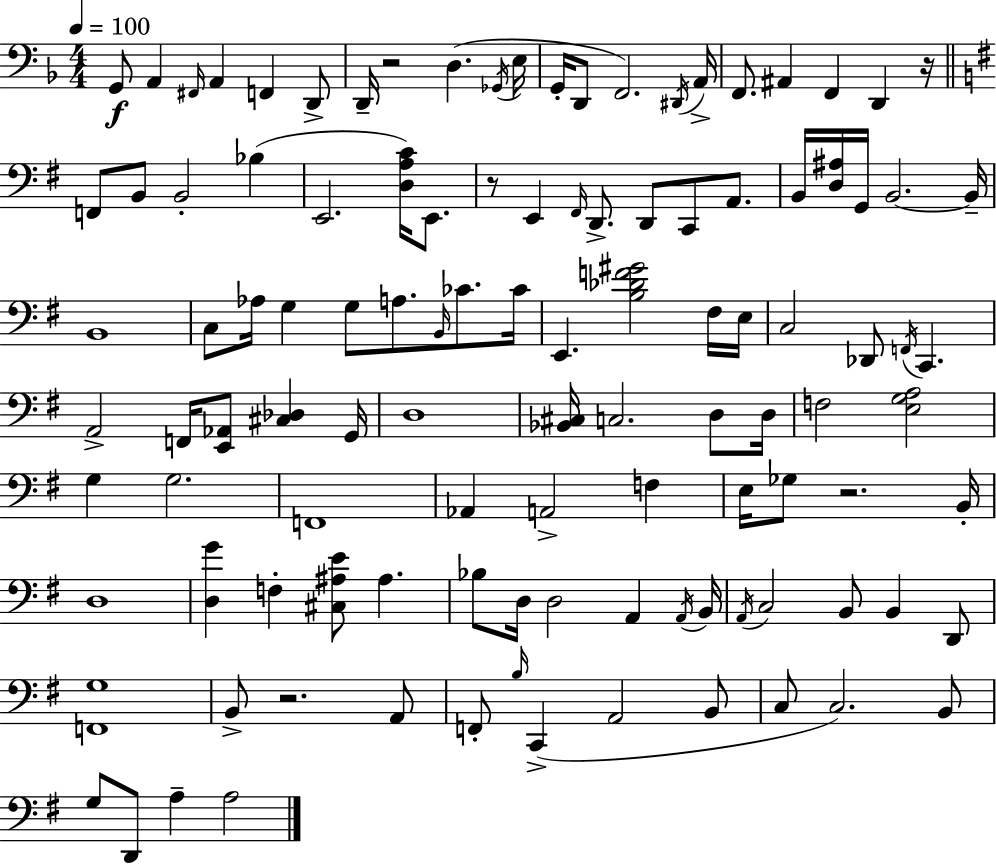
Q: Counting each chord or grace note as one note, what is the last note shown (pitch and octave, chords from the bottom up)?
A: A3